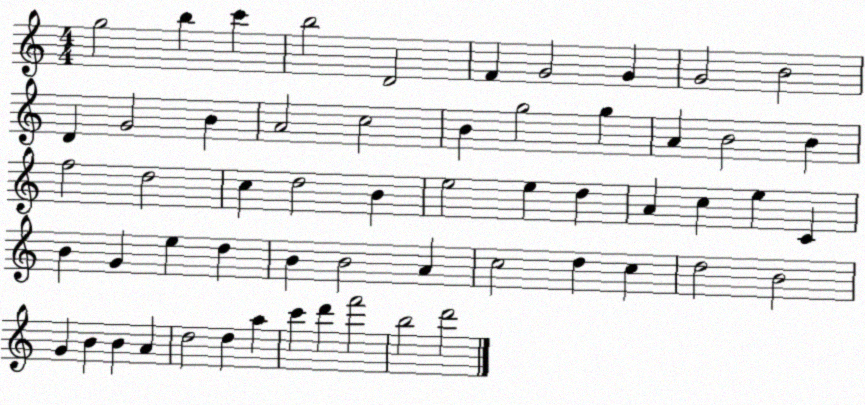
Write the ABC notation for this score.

X:1
T:
M:4/4
L:1/8
K:C
g4 b2 c'2 | b4 D4 | F2 G4 G2 | G4 B4 |
D2 G4 B2 | A4 c4 | B2 g4 g2 | A2 B4 B2 |
f4 d4 | c2 d4 B2 | e4 e2 d2 | A2 c2 e2 C2 |
B2 G2 e2 d2 | B2 B4 A2 | c4 d2 c2 | d4 B4 |
G2 B2 B2 A2 | d4 d2 a2 | c'2 d'2 f'4 | b4 d'4 |]